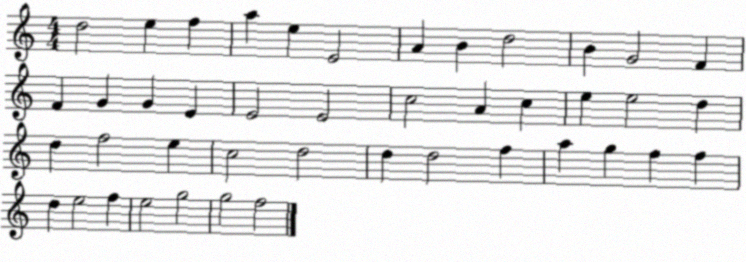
X:1
T:
M:4/4
L:1/8
K:C
d4 e2 f2 | a2 e2 E4 | A2 B2 d4 | B2 G4 F2 |
F2 G2 G2 E2 | E4 E4 | c4 A2 c2 | e2 e4 d2 |
d2 f4 e2 | c4 d4 | d2 d4 f2 | a2 g2 f2 f2 |
d2 e4 f2 | e4 g4 | g4 f4 |]